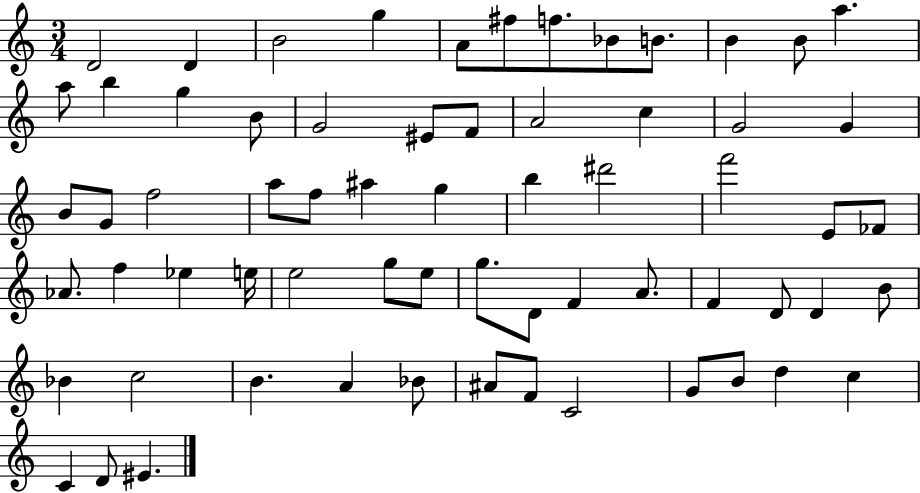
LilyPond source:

{
  \clef treble
  \numericTimeSignature
  \time 3/4
  \key c \major
  d'2 d'4 | b'2 g''4 | a'8 fis''8 f''8. bes'8 b'8. | b'4 b'8 a''4. | \break a''8 b''4 g''4 b'8 | g'2 eis'8 f'8 | a'2 c''4 | g'2 g'4 | \break b'8 g'8 f''2 | a''8 f''8 ais''4 g''4 | b''4 dis'''2 | f'''2 e'8 fes'8 | \break aes'8. f''4 ees''4 e''16 | e''2 g''8 e''8 | g''8. d'8 f'4 a'8. | f'4 d'8 d'4 b'8 | \break bes'4 c''2 | b'4. a'4 bes'8 | ais'8 f'8 c'2 | g'8 b'8 d''4 c''4 | \break c'4 d'8 eis'4. | \bar "|."
}